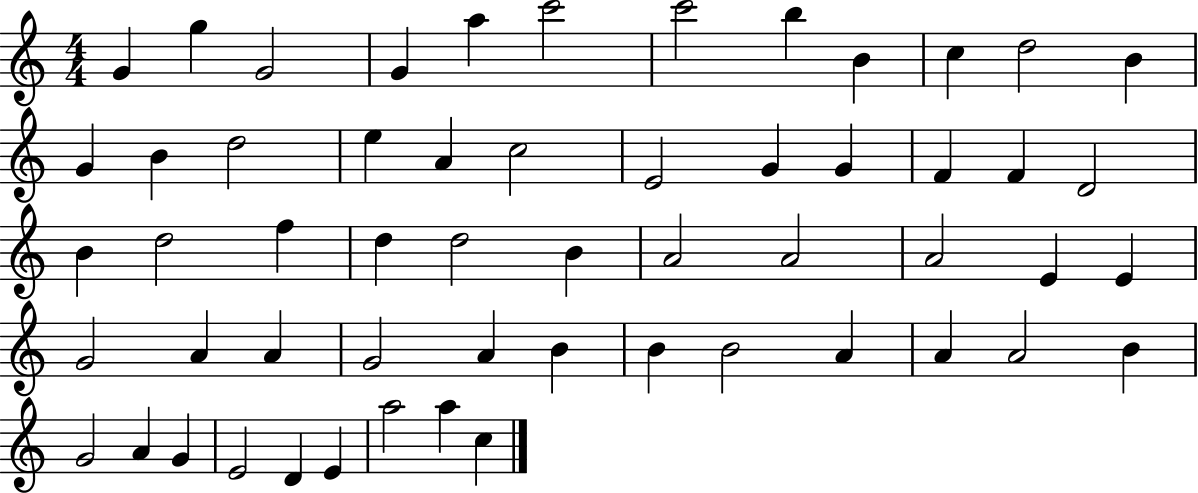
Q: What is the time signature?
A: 4/4